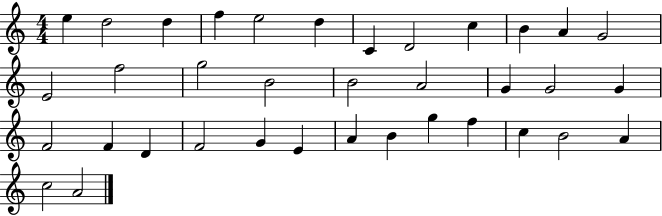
{
  \clef treble
  \numericTimeSignature
  \time 4/4
  \key c \major
  e''4 d''2 d''4 | f''4 e''2 d''4 | c'4 d'2 c''4 | b'4 a'4 g'2 | \break e'2 f''2 | g''2 b'2 | b'2 a'2 | g'4 g'2 g'4 | \break f'2 f'4 d'4 | f'2 g'4 e'4 | a'4 b'4 g''4 f''4 | c''4 b'2 a'4 | \break c''2 a'2 | \bar "|."
}